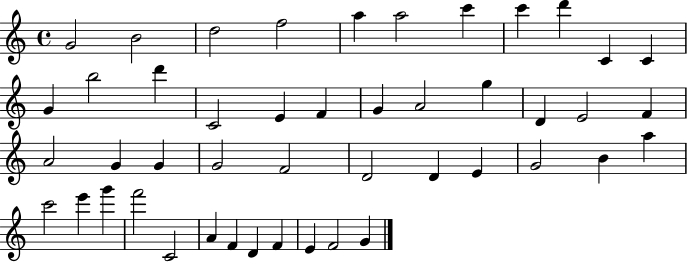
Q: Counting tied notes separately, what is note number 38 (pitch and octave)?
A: F6